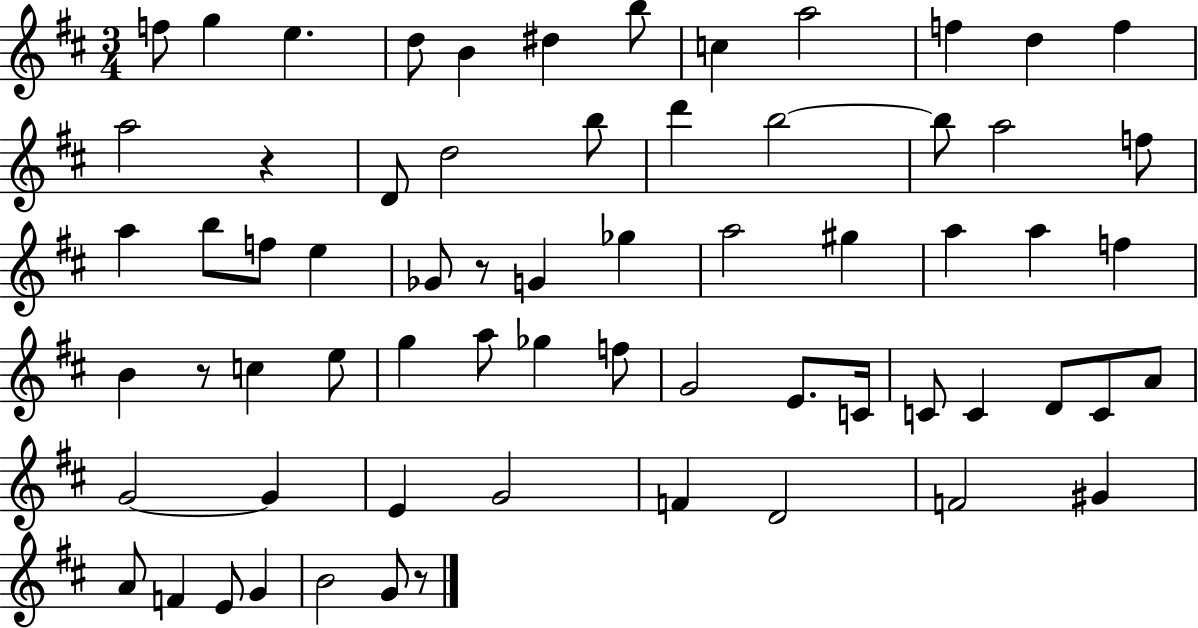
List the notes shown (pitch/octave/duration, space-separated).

F5/e G5/q E5/q. D5/e B4/q D#5/q B5/e C5/q A5/h F5/q D5/q F5/q A5/h R/q D4/e D5/h B5/e D6/q B5/h B5/e A5/h F5/e A5/q B5/e F5/e E5/q Gb4/e R/e G4/q Gb5/q A5/h G#5/q A5/q A5/q F5/q B4/q R/e C5/q E5/e G5/q A5/e Gb5/q F5/e G4/h E4/e. C4/s C4/e C4/q D4/e C4/e A4/e G4/h G4/q E4/q G4/h F4/q D4/h F4/h G#4/q A4/e F4/q E4/e G4/q B4/h G4/e R/e